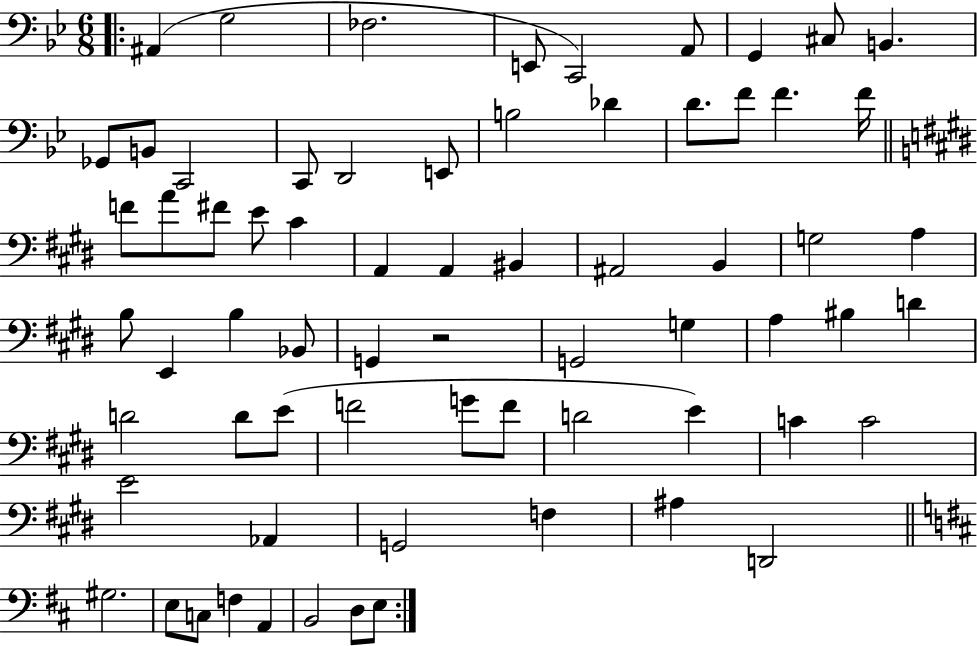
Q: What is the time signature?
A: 6/8